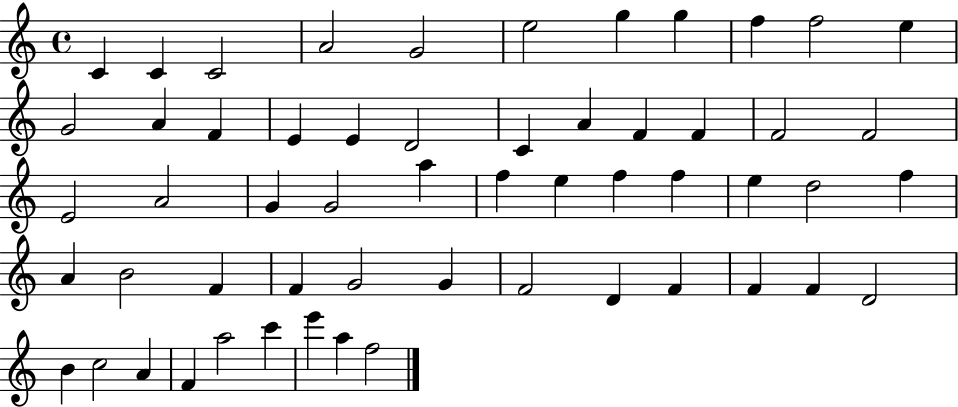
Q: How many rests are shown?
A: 0